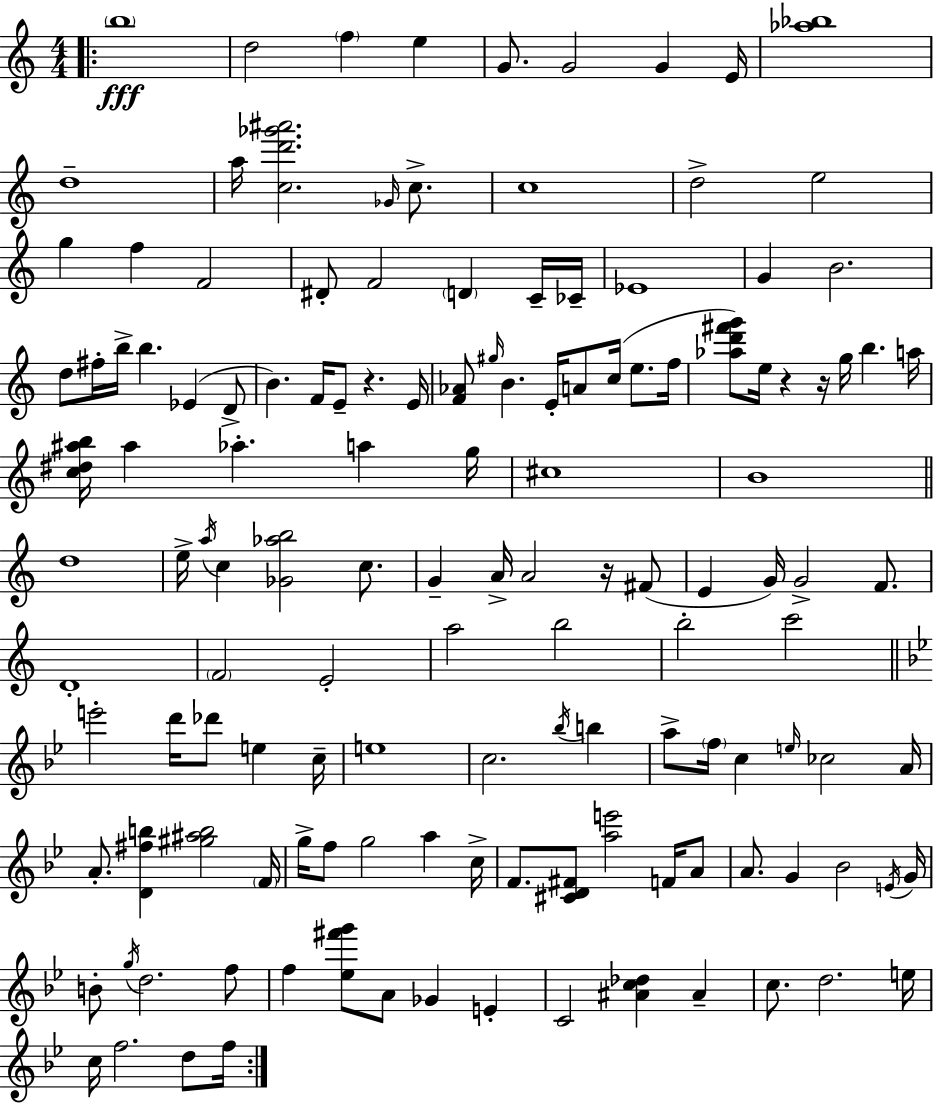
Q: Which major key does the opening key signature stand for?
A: C major